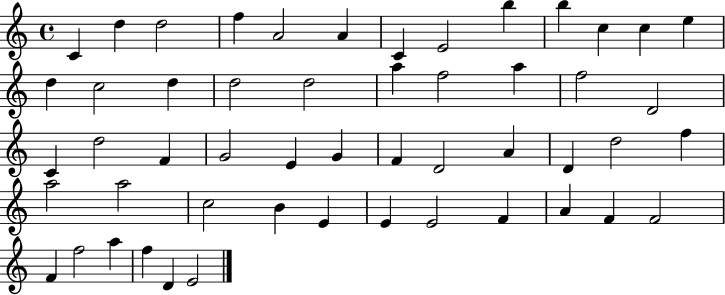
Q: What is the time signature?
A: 4/4